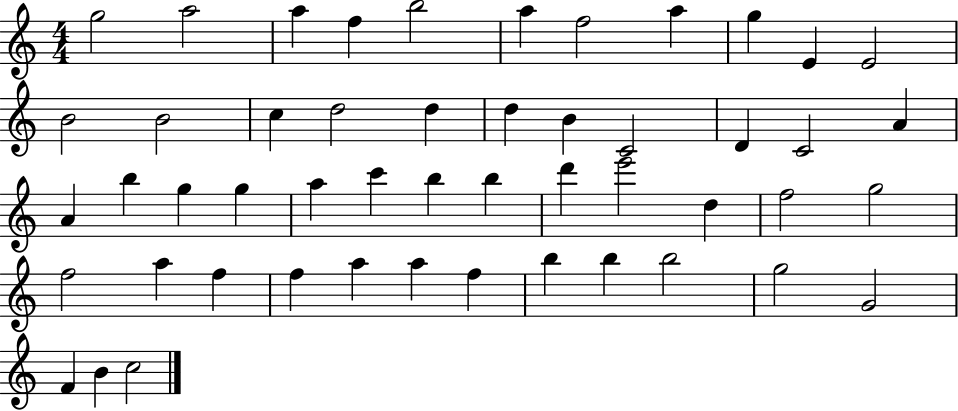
G5/h A5/h A5/q F5/q B5/h A5/q F5/h A5/q G5/q E4/q E4/h B4/h B4/h C5/q D5/h D5/q D5/q B4/q C4/h D4/q C4/h A4/q A4/q B5/q G5/q G5/q A5/q C6/q B5/q B5/q D6/q E6/h D5/q F5/h G5/h F5/h A5/q F5/q F5/q A5/q A5/q F5/q B5/q B5/q B5/h G5/h G4/h F4/q B4/q C5/h